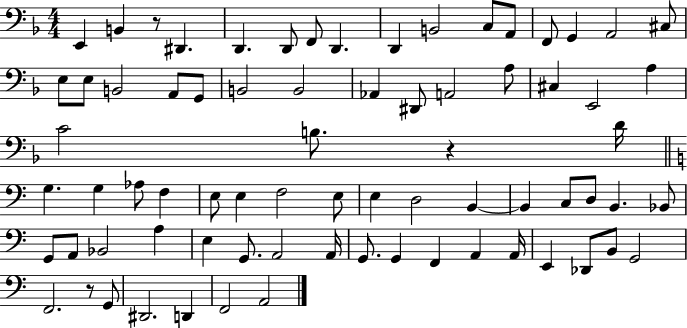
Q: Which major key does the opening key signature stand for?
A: F major